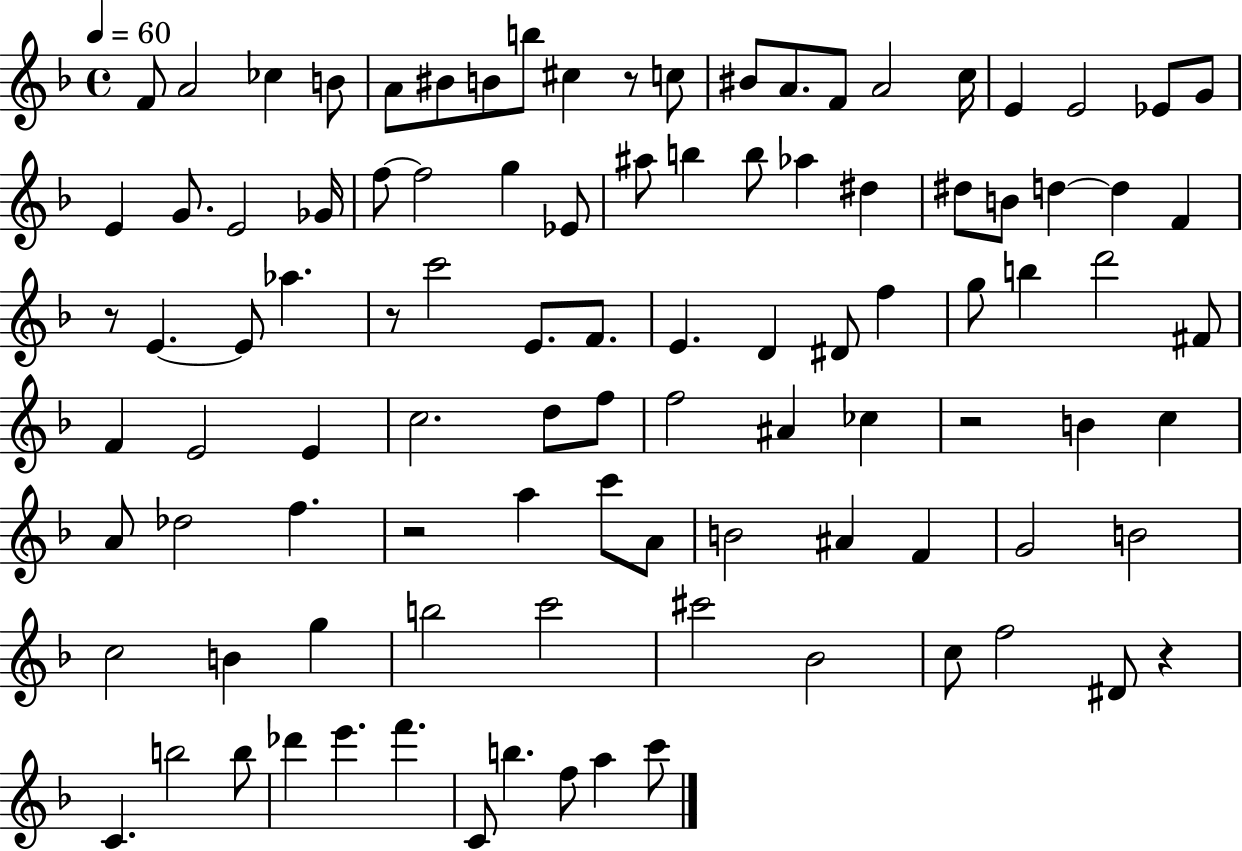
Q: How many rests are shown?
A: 6